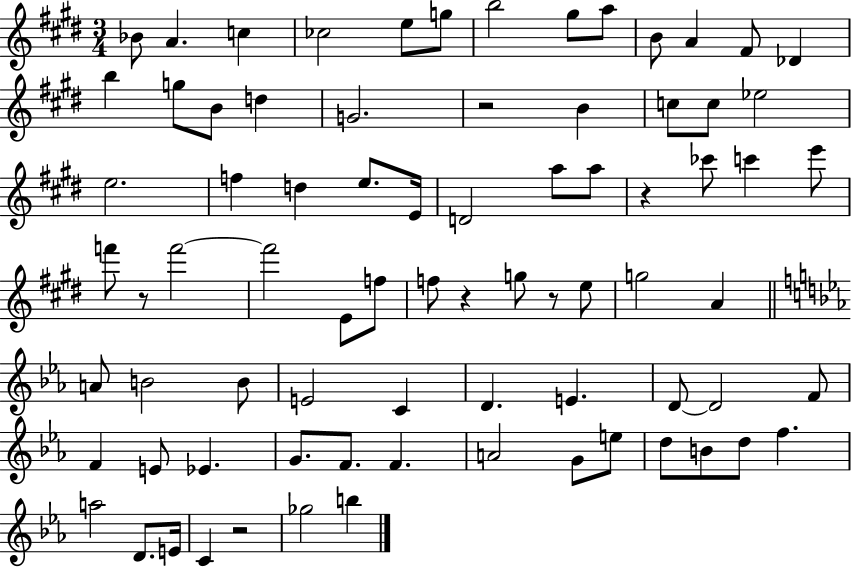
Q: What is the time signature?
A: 3/4